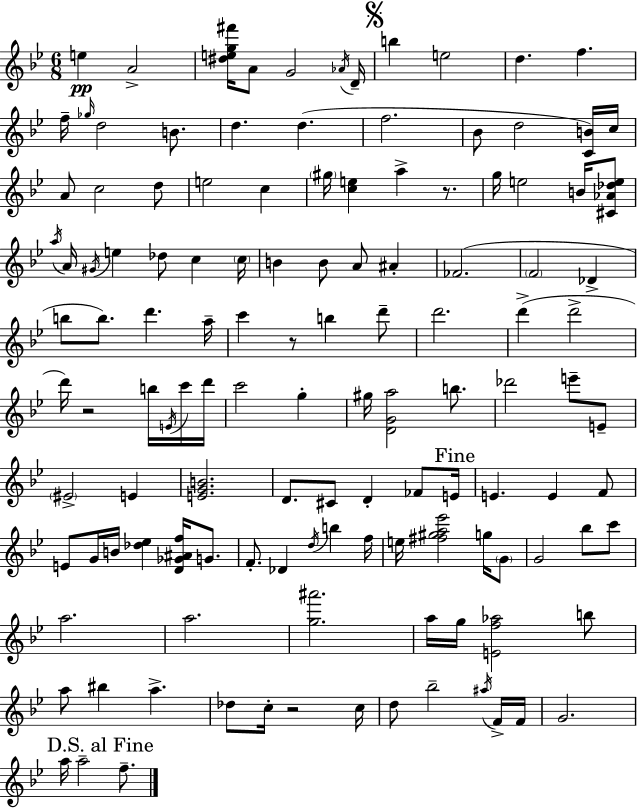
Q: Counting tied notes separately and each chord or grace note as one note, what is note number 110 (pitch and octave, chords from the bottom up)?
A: A5